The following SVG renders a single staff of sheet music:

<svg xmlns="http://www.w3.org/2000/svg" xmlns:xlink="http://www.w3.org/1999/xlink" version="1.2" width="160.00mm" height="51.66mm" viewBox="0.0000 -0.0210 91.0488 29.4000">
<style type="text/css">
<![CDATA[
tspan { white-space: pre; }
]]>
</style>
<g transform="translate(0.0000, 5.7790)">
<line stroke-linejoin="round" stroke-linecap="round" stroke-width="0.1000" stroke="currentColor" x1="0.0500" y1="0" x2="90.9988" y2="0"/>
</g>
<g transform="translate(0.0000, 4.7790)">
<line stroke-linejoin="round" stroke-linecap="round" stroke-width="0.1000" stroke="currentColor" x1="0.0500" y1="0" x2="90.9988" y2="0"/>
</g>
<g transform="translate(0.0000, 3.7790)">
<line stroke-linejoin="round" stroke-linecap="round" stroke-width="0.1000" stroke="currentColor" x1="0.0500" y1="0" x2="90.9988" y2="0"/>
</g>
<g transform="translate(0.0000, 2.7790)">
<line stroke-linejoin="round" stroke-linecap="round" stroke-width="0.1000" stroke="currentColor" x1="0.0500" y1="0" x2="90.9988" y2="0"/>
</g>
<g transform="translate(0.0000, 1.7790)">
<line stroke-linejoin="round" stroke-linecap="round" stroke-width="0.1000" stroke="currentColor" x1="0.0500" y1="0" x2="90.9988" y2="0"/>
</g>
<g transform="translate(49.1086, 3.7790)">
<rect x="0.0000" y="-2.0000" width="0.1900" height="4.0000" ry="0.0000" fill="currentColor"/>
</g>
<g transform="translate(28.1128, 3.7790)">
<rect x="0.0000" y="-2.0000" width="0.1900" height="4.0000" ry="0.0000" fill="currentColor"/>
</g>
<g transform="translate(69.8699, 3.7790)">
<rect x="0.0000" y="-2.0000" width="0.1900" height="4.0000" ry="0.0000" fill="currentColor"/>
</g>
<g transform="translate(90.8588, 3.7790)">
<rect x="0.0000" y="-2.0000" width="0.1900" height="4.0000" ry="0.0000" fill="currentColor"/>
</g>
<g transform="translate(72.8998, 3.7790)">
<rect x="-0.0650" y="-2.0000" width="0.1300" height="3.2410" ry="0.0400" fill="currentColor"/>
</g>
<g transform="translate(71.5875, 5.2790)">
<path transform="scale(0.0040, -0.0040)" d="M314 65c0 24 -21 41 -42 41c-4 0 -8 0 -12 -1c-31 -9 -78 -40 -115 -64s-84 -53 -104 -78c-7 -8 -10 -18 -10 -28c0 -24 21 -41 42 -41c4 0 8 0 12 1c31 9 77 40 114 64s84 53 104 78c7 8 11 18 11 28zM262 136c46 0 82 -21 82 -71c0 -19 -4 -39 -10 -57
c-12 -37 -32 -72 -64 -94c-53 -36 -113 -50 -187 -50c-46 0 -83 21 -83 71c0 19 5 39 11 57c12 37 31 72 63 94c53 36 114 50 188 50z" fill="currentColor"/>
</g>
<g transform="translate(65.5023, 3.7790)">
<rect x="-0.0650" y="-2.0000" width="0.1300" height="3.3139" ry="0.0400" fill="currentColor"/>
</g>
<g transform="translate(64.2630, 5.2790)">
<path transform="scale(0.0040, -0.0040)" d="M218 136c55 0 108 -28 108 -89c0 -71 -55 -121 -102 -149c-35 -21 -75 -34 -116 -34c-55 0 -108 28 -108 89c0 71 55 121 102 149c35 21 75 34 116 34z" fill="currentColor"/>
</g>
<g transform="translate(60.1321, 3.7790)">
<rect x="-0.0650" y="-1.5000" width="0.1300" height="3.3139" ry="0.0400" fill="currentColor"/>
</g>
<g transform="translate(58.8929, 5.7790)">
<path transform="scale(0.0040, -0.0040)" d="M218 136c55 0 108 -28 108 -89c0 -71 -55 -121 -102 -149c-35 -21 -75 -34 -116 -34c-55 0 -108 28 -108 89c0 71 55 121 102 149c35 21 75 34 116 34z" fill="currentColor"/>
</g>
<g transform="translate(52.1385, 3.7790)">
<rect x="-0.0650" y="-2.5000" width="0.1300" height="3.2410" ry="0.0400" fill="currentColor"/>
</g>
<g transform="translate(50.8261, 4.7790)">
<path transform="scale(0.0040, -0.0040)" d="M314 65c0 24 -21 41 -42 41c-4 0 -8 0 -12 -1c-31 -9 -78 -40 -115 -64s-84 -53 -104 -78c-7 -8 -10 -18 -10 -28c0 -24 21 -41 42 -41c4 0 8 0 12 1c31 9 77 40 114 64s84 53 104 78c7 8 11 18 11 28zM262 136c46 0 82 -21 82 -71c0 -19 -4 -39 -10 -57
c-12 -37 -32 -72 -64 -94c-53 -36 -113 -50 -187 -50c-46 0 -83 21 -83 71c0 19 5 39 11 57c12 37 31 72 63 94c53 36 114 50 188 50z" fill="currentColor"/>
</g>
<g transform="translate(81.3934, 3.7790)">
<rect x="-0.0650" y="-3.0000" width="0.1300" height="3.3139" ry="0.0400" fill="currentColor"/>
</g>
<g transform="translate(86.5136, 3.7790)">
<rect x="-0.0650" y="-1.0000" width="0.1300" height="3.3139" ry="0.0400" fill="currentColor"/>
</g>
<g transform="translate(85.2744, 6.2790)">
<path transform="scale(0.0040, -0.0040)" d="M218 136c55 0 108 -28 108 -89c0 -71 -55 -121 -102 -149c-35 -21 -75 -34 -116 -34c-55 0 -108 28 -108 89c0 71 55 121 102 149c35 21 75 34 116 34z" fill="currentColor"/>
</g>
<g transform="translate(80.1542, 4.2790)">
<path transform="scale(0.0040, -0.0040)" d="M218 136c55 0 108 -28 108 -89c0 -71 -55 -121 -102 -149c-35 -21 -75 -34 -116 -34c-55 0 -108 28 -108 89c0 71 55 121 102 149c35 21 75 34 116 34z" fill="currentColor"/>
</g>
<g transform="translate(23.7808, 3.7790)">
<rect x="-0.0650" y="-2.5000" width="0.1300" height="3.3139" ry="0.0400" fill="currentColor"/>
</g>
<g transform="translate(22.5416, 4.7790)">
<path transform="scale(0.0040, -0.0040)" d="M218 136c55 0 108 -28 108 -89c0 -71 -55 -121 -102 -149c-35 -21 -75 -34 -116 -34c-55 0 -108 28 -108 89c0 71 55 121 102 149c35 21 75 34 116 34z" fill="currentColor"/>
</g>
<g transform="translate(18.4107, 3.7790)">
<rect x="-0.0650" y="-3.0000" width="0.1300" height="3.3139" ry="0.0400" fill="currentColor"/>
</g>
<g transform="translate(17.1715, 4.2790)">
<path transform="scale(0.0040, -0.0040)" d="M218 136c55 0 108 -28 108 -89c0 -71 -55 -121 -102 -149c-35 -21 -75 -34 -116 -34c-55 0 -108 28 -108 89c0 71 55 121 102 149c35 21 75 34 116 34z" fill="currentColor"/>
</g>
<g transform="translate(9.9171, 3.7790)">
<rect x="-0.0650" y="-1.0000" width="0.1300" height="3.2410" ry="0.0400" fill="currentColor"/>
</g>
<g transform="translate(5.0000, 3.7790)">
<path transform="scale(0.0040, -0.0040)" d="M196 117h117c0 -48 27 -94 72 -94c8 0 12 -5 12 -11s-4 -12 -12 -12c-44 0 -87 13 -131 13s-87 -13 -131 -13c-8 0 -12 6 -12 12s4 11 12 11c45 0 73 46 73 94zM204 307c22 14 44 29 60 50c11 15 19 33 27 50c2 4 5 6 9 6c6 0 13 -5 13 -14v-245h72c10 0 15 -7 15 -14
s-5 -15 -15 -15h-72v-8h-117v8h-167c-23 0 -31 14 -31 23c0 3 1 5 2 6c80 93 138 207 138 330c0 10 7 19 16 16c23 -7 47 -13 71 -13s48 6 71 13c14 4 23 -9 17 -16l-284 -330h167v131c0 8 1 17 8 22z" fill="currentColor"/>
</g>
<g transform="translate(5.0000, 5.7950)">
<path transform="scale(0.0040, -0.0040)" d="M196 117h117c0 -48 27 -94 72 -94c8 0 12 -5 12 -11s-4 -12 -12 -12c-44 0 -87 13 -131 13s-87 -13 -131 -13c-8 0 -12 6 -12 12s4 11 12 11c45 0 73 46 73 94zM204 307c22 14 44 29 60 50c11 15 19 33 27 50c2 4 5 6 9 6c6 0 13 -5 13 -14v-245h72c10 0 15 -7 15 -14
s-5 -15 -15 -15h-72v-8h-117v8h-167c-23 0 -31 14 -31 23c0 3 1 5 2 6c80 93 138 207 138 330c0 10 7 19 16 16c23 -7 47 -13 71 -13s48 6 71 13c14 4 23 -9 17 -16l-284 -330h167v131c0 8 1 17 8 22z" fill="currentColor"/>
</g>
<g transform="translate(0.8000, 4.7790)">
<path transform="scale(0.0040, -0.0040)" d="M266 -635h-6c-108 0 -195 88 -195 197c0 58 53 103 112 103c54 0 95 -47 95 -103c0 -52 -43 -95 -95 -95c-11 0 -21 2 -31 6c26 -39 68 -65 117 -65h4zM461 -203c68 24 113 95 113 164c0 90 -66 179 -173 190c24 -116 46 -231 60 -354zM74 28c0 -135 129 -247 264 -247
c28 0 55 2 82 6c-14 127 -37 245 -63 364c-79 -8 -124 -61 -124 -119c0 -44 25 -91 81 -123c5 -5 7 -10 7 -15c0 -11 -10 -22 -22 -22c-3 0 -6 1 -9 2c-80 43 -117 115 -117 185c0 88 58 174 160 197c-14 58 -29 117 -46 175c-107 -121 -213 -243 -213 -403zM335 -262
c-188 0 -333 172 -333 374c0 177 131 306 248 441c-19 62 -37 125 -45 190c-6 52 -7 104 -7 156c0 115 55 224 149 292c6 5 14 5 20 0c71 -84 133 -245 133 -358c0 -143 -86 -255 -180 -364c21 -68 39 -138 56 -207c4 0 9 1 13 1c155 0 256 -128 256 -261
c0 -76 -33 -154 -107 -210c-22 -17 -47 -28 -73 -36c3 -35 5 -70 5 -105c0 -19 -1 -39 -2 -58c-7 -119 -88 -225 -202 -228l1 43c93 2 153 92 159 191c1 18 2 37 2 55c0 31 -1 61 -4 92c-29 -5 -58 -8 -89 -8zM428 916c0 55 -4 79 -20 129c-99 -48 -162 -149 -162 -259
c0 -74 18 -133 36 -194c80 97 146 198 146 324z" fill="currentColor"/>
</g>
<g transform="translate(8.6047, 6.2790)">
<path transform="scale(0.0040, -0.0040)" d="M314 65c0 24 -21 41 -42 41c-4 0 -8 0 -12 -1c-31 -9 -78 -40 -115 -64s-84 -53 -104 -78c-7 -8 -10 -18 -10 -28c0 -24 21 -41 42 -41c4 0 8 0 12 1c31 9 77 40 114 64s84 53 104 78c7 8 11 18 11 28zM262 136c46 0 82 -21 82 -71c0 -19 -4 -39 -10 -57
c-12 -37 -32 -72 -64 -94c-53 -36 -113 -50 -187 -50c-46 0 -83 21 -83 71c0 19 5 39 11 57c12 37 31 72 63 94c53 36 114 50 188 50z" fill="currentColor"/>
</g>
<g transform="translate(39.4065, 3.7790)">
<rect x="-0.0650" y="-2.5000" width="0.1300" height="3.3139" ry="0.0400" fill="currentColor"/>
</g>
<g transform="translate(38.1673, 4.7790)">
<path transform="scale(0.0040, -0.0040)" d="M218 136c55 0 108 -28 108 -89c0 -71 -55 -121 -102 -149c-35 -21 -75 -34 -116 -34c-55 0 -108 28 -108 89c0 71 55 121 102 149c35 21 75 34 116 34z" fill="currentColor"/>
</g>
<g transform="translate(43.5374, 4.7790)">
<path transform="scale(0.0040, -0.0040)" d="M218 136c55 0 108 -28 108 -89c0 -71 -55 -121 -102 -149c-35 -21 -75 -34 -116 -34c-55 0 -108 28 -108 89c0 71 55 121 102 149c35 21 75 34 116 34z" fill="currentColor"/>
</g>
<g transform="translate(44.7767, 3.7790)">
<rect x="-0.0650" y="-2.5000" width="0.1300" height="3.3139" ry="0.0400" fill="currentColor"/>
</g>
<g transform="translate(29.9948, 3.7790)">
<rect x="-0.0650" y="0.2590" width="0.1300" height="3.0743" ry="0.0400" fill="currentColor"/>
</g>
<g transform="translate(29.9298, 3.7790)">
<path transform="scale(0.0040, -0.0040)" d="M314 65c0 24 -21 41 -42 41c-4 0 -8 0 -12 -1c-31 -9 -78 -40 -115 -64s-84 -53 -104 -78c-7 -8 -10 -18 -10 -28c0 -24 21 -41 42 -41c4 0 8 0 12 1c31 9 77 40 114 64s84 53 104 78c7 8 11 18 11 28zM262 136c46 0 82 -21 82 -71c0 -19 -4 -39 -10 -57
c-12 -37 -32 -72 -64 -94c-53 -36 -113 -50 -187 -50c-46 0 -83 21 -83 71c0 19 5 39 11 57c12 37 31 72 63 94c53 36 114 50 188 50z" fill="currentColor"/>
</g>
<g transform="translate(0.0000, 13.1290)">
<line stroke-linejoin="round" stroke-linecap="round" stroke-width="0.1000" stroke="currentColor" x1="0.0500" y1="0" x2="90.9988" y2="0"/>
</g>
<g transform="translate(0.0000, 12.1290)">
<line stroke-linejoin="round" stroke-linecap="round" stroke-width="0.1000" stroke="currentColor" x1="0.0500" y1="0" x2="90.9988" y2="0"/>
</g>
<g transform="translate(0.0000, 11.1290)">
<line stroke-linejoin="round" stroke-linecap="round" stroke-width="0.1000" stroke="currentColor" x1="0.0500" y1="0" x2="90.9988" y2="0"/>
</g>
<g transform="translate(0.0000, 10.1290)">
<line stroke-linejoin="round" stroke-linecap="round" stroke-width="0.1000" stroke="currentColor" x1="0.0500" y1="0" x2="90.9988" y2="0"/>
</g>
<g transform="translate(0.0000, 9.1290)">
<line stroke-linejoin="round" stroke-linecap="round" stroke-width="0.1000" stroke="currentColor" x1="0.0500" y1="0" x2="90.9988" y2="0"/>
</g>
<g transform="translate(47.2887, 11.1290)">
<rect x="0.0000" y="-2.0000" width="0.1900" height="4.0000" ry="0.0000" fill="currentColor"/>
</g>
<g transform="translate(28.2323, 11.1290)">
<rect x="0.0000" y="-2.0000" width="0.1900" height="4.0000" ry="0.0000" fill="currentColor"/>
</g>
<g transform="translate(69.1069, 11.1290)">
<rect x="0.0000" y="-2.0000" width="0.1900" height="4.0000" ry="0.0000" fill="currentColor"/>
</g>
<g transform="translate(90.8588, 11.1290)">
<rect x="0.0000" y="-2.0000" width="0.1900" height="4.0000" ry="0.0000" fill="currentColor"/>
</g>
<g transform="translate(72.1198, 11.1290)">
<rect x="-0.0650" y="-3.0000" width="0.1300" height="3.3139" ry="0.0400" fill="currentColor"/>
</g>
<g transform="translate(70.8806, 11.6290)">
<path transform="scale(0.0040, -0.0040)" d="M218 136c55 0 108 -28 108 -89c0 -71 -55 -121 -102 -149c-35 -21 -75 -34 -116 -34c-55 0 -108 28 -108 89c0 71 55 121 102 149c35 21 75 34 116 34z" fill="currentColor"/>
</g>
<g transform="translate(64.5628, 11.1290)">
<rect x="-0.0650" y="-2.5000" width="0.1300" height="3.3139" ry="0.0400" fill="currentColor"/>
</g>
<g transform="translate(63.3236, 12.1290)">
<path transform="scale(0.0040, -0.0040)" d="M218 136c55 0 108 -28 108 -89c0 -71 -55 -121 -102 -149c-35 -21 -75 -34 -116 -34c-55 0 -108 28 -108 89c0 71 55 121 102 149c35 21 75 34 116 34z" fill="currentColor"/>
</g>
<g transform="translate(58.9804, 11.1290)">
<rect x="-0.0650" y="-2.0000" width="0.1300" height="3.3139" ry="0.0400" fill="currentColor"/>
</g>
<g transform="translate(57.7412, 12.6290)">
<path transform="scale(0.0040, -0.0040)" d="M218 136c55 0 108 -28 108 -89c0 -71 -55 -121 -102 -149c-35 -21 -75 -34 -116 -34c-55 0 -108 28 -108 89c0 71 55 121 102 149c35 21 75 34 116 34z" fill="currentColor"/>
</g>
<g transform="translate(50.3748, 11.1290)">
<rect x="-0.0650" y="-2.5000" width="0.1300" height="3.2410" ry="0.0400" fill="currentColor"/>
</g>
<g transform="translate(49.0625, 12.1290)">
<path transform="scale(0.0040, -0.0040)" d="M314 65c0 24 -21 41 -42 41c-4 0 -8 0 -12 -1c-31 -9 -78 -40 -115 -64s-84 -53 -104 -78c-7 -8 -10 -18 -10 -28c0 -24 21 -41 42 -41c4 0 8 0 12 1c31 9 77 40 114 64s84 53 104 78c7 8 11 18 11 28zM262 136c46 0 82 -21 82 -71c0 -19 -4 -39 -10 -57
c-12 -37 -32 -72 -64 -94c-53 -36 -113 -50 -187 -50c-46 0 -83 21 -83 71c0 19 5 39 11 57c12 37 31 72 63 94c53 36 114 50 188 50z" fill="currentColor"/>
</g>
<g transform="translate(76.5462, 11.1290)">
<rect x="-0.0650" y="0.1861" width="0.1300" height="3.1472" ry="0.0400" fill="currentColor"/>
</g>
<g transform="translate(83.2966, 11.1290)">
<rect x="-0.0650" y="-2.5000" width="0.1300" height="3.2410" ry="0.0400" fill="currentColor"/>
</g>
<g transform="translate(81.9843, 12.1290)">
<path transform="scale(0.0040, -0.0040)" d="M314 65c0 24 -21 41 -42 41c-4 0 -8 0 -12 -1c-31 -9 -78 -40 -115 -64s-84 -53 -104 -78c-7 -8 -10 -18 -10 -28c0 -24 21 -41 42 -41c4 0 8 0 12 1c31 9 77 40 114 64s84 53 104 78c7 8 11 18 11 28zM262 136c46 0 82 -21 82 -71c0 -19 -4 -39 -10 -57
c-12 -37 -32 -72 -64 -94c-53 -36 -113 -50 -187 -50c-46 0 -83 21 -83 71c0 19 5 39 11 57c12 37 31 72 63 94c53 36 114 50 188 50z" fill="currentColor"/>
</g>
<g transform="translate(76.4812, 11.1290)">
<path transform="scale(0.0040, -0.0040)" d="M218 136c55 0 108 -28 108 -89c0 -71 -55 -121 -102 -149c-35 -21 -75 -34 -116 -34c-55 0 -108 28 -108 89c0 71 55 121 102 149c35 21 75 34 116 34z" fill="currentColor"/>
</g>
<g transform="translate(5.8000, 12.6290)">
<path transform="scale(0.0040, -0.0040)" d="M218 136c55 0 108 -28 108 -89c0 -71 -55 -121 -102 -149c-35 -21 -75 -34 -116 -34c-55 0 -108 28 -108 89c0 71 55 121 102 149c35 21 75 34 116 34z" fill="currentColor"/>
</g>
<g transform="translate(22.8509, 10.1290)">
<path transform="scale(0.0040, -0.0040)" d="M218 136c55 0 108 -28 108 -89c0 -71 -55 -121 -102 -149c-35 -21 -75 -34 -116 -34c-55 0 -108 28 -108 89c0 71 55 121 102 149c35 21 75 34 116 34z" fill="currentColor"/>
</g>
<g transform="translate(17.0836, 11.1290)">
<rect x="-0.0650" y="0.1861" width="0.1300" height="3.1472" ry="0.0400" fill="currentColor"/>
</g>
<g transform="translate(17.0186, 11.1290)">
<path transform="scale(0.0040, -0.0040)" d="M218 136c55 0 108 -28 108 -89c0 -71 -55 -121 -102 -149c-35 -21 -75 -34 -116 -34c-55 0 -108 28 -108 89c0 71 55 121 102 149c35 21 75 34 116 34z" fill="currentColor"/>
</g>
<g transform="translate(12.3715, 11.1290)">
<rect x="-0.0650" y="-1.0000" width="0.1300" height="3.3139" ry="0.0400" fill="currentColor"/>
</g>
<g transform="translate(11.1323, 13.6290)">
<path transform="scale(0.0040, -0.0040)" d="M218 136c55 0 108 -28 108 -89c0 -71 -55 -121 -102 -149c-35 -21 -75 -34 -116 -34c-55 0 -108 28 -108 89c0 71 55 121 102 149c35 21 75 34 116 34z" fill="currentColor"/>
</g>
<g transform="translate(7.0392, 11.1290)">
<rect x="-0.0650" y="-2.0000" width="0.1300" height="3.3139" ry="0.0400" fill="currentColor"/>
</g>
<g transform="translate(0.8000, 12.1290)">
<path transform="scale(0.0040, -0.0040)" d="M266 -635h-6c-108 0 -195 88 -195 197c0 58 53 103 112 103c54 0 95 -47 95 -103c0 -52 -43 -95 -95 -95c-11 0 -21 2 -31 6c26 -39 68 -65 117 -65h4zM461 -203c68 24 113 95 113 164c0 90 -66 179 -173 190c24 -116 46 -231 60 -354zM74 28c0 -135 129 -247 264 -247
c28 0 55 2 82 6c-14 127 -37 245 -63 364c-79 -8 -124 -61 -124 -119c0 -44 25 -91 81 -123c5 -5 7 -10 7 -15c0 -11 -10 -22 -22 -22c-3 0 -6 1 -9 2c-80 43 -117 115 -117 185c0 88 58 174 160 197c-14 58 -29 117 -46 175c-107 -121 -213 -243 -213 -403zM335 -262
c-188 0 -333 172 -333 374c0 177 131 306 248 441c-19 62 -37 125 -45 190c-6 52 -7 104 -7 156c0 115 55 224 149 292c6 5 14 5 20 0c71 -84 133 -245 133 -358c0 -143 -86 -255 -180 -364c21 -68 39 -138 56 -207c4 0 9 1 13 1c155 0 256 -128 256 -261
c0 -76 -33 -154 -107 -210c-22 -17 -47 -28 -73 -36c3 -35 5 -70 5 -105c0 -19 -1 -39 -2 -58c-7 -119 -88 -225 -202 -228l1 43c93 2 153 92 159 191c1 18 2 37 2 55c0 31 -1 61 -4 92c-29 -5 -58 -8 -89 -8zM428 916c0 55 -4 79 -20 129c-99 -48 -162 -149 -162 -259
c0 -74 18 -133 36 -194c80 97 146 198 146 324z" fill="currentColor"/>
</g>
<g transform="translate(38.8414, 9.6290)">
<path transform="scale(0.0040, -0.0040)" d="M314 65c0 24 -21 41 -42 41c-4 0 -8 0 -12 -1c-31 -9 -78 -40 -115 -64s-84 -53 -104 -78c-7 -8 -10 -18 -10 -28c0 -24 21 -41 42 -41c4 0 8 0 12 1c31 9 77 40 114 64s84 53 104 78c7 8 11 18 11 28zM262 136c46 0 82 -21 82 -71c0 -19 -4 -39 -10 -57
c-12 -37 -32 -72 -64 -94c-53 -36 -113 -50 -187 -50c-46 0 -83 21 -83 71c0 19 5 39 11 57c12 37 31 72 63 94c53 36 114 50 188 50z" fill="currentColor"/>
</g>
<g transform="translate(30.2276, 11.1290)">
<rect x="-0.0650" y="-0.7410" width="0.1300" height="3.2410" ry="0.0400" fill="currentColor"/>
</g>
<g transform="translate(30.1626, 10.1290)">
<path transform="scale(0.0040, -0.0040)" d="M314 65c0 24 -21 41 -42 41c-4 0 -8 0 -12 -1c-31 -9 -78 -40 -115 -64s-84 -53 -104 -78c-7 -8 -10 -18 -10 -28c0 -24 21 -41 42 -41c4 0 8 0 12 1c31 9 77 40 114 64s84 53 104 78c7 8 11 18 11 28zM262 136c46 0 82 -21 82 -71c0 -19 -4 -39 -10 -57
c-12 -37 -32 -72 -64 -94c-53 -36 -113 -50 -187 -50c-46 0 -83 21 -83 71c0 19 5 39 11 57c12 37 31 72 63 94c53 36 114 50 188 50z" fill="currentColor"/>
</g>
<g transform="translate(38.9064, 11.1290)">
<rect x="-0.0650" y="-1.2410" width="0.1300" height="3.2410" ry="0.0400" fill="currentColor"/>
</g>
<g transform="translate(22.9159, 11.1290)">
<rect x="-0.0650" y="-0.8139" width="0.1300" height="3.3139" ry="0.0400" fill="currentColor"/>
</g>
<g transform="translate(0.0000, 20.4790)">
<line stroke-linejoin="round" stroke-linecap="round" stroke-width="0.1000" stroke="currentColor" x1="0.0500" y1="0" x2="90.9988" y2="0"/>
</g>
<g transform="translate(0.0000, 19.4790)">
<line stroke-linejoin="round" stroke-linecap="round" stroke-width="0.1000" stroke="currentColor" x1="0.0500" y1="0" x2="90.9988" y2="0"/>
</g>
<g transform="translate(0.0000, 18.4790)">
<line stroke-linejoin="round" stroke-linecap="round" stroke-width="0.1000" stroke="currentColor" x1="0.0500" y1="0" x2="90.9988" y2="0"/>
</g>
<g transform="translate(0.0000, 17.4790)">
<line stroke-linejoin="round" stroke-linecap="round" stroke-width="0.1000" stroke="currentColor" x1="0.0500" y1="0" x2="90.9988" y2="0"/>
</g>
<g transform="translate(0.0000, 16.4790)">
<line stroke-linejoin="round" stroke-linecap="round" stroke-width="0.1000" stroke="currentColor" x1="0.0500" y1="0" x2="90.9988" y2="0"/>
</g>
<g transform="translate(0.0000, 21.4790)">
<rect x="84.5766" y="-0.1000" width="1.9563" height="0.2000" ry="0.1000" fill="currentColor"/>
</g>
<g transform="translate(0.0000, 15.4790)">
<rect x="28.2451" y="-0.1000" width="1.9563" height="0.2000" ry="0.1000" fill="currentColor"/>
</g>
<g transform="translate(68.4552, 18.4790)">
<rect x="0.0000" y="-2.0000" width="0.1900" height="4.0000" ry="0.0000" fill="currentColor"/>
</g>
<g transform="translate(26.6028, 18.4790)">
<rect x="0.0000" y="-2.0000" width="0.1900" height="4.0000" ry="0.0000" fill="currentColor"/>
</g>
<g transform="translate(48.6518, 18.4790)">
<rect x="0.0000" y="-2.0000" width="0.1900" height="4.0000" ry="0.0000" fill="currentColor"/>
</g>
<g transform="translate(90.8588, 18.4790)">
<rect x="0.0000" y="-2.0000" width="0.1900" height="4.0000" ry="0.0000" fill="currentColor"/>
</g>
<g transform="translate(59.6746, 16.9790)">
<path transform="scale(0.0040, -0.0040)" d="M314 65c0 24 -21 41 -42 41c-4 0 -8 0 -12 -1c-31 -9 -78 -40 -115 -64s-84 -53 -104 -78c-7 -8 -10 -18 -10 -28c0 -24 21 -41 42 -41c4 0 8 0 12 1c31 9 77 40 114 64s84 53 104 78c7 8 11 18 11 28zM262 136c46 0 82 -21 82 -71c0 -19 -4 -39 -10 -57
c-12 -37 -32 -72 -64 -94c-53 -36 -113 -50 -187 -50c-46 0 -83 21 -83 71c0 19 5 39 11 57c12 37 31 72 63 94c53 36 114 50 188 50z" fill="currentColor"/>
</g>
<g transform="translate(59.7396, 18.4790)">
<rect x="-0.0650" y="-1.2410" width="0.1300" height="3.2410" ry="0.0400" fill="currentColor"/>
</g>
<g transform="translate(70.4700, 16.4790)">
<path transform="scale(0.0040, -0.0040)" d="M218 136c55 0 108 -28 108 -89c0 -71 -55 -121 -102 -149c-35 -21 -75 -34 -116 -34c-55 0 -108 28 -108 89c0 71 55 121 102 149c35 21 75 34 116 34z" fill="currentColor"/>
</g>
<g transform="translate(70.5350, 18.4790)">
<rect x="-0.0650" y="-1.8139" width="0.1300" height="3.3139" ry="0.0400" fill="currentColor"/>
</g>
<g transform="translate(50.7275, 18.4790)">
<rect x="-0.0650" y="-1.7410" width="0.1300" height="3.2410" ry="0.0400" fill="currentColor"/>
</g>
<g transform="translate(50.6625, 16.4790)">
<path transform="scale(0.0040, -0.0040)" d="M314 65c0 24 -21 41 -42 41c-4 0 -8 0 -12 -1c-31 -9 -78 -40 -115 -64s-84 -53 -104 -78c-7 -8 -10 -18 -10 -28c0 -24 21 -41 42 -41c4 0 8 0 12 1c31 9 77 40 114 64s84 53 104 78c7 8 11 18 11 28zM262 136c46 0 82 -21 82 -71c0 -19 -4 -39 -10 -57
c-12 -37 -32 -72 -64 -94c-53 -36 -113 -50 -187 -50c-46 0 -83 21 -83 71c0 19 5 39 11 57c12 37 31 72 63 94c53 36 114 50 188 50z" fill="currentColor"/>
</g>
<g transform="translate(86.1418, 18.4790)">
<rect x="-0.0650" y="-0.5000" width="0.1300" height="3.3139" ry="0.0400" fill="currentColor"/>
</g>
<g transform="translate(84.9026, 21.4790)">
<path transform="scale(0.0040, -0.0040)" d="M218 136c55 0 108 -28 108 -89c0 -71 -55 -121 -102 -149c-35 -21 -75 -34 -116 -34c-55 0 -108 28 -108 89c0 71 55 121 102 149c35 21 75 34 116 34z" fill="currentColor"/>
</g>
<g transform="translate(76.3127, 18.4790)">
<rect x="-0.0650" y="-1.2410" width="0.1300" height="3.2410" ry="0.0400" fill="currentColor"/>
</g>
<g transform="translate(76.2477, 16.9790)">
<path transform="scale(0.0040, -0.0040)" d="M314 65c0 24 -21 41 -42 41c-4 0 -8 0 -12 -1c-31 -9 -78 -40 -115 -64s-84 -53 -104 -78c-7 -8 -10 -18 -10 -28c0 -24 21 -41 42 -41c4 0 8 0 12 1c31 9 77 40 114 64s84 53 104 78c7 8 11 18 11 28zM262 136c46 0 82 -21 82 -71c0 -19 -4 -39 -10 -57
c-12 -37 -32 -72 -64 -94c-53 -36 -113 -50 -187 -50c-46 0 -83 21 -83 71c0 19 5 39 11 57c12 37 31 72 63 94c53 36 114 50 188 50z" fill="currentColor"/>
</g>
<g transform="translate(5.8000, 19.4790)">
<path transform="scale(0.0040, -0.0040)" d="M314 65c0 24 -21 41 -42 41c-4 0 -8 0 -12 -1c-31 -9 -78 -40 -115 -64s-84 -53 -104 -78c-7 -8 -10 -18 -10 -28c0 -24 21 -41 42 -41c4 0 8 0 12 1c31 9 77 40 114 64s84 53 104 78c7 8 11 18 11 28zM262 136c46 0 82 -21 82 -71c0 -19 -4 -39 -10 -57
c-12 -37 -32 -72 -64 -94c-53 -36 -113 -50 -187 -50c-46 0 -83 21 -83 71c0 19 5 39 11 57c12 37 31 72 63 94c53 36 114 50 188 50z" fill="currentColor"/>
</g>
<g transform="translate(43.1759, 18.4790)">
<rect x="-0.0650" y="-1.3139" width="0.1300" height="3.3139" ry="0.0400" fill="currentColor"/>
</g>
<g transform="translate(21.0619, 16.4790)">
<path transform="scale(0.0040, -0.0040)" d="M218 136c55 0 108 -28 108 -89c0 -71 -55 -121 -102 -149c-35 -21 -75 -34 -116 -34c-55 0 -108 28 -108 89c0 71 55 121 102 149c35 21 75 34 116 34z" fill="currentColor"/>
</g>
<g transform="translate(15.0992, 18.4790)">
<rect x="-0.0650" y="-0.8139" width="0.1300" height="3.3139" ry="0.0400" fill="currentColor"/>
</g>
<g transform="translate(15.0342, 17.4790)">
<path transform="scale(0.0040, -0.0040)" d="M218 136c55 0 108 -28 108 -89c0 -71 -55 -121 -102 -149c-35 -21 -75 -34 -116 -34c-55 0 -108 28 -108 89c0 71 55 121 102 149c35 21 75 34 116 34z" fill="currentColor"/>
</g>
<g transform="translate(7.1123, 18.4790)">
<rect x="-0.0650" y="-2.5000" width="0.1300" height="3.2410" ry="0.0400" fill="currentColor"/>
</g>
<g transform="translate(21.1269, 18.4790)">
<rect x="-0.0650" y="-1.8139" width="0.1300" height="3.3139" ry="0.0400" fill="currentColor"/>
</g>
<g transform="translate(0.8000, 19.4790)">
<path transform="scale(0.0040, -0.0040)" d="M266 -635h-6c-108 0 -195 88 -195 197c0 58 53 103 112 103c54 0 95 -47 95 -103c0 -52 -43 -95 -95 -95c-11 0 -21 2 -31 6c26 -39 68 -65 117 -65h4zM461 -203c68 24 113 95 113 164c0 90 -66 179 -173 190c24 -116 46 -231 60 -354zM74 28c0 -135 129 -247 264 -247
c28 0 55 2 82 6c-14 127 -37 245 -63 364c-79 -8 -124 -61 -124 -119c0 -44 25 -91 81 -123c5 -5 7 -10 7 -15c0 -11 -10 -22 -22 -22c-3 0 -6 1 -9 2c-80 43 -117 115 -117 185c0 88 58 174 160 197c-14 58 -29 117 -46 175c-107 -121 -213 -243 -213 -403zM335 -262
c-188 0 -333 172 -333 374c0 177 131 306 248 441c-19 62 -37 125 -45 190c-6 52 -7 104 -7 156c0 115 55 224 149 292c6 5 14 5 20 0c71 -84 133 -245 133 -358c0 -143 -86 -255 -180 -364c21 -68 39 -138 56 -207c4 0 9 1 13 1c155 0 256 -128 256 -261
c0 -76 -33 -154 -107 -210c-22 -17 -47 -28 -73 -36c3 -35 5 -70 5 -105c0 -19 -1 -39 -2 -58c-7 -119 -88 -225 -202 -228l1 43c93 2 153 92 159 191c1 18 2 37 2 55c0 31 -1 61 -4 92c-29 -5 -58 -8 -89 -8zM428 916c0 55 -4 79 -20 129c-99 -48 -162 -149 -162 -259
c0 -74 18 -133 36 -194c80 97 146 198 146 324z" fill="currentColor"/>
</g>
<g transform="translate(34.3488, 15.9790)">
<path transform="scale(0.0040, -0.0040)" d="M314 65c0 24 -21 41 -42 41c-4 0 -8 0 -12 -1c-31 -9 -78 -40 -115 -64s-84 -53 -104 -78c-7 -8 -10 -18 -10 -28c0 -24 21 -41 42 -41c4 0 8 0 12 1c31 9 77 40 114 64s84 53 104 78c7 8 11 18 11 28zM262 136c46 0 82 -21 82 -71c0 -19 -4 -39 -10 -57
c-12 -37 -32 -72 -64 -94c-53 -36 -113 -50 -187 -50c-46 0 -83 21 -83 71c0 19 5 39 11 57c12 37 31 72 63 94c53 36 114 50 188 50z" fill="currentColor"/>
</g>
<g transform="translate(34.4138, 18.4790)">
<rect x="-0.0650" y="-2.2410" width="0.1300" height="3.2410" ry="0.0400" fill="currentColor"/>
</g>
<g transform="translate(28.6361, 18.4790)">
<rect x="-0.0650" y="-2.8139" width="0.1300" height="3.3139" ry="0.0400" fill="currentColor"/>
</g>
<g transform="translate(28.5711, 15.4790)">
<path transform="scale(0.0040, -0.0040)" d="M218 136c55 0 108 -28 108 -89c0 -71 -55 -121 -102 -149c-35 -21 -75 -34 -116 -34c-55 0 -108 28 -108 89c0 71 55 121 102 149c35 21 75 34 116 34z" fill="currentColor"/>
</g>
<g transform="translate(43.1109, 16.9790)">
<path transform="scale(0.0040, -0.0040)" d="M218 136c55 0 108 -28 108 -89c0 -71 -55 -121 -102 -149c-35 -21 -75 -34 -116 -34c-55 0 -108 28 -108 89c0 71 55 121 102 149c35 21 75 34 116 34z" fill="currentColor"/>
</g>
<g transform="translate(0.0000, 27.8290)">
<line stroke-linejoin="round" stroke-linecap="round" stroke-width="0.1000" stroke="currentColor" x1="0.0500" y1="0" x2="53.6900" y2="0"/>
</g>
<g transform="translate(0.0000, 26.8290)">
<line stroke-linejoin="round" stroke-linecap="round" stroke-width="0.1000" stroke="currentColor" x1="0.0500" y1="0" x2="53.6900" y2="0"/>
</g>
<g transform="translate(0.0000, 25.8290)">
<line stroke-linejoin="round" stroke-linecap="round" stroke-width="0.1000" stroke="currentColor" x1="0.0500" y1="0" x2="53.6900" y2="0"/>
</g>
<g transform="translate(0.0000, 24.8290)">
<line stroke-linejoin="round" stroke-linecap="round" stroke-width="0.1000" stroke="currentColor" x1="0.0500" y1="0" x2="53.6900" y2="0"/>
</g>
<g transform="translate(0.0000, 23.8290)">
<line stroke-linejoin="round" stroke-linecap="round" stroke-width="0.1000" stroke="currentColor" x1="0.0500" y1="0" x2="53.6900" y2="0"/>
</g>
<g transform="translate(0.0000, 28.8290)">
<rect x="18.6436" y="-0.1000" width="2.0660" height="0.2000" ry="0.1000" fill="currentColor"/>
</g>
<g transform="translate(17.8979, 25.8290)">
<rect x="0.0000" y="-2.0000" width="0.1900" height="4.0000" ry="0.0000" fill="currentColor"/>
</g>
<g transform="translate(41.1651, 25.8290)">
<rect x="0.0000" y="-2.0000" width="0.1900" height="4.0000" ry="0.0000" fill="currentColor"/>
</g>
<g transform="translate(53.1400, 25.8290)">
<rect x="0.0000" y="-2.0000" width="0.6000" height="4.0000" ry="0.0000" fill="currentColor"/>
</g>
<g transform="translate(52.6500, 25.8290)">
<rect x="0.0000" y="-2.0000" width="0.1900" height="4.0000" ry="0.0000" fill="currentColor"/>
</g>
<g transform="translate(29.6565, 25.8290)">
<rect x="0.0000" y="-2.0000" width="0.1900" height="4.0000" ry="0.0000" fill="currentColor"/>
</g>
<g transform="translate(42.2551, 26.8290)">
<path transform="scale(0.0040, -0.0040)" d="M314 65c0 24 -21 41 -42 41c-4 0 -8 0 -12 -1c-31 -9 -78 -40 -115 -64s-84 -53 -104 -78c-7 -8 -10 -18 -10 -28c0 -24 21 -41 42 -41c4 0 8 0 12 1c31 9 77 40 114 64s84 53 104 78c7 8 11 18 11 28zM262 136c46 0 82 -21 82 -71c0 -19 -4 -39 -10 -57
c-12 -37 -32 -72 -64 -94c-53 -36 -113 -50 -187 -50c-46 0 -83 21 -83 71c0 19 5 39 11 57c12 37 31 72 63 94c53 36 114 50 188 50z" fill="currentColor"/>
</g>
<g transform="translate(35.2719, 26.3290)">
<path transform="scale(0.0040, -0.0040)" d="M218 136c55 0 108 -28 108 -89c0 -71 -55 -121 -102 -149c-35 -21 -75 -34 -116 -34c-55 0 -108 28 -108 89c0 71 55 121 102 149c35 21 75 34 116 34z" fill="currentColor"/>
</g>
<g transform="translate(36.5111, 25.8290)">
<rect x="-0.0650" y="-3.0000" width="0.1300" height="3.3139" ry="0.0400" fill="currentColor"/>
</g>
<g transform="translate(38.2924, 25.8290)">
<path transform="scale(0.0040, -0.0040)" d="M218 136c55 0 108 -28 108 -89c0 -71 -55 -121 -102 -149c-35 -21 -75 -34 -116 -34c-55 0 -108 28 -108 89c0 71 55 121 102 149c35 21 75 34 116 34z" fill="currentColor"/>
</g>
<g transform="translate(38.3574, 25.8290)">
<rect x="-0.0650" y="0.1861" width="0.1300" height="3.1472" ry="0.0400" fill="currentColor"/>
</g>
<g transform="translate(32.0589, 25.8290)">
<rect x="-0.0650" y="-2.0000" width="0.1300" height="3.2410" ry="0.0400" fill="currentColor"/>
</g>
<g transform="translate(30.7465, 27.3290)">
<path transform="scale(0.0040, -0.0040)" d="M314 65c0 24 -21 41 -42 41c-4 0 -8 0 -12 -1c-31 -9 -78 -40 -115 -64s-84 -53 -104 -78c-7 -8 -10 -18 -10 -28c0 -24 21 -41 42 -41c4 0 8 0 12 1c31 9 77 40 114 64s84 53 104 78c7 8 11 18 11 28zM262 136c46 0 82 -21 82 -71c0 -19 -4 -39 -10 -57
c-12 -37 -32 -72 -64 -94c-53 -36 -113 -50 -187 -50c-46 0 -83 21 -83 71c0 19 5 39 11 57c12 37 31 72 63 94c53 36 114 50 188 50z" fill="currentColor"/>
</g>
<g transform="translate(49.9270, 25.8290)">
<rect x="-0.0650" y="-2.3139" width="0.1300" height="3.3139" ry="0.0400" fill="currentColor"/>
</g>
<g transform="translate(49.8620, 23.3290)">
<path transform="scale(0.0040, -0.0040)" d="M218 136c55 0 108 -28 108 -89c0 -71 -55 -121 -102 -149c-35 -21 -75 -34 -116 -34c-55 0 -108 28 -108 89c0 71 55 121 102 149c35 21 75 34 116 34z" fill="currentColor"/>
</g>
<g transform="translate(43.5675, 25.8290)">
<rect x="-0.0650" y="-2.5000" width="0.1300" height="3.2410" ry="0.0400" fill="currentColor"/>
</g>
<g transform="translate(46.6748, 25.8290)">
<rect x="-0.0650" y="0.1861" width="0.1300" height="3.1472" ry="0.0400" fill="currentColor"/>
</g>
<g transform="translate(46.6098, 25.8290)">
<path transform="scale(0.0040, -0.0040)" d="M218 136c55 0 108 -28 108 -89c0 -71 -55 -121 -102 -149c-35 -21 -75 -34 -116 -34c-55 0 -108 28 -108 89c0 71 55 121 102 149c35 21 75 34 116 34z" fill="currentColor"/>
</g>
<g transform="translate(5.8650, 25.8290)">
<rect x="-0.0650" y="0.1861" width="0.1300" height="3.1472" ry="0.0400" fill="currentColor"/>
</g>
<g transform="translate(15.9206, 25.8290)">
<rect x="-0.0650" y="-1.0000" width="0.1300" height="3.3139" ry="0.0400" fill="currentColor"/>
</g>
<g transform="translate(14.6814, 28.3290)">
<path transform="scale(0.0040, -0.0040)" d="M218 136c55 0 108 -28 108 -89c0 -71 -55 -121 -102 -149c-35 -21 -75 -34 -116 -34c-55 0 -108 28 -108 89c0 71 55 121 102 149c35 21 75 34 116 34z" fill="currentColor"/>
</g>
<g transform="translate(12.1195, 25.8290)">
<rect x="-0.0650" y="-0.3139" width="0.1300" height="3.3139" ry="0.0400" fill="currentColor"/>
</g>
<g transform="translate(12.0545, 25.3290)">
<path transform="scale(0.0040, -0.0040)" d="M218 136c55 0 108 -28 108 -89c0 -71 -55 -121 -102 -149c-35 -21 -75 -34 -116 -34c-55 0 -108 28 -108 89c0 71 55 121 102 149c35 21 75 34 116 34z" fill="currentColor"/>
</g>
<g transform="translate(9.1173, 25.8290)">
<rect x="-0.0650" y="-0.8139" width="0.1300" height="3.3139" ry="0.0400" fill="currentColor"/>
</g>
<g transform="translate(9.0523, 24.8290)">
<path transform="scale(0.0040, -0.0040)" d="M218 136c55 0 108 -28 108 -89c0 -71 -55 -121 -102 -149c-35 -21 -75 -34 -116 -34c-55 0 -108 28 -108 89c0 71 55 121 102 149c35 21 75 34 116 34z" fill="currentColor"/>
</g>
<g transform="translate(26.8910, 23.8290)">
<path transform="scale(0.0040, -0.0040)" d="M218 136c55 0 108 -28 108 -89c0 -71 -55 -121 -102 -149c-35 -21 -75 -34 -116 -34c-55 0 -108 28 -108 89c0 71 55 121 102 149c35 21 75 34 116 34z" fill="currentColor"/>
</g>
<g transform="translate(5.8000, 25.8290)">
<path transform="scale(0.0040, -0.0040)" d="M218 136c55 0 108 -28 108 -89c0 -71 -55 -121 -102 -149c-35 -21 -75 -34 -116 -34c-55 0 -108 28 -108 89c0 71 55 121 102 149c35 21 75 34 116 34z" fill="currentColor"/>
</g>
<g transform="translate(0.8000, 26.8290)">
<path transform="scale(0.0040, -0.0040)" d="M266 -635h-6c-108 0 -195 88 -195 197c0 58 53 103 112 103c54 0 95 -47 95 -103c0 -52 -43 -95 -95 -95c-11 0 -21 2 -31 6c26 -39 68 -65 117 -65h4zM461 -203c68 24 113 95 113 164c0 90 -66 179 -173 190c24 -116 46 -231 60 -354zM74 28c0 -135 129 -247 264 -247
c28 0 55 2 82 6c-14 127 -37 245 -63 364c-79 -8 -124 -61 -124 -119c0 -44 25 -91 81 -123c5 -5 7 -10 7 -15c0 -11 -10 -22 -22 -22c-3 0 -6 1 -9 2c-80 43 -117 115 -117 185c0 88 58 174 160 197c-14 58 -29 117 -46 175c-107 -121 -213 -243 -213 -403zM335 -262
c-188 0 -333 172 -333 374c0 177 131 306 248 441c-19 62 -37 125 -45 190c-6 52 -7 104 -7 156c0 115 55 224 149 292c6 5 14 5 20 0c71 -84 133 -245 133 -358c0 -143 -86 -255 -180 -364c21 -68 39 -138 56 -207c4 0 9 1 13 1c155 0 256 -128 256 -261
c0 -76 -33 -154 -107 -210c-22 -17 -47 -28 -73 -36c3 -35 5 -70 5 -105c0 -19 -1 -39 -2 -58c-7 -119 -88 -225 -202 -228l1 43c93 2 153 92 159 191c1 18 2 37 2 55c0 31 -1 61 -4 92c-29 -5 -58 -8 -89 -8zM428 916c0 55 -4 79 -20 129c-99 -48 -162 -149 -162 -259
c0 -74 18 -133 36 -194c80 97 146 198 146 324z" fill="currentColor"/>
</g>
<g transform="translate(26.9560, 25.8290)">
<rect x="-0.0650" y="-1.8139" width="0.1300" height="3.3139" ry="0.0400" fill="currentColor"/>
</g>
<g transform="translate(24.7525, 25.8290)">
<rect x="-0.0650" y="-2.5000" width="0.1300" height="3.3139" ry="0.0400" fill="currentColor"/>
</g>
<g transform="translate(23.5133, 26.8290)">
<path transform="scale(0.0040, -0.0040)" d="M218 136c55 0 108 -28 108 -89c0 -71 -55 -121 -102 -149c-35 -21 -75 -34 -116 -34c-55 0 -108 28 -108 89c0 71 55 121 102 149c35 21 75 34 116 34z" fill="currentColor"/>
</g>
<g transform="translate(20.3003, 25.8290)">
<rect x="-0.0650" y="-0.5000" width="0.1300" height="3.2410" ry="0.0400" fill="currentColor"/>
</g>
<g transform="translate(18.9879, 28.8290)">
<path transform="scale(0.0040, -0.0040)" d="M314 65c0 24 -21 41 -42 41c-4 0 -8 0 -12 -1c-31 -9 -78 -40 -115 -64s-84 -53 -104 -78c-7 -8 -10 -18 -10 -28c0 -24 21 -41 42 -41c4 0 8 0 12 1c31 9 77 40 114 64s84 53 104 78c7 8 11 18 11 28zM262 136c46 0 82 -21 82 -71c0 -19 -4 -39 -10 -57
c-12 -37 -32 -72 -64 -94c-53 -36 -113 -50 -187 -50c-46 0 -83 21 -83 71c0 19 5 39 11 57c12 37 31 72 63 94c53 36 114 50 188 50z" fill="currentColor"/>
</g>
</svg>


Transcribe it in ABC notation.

X:1
T:
M:4/4
L:1/8
K:C
D4 A2 G2 | B4 G2 G2 | G4 E2 F2 | F4 A2 D2 |
F2 D2 B2 d2 | d4 e4 | G4 F2 G2 | A2 B2 G4 |
G4 d2 f2 | a2 g4 e2 | f4 e4 | f2 e4 C2 |
B2 d2 c2 D2 | C4 G2 f2 | F4 A2 B2 | G4 B2 g2 |]